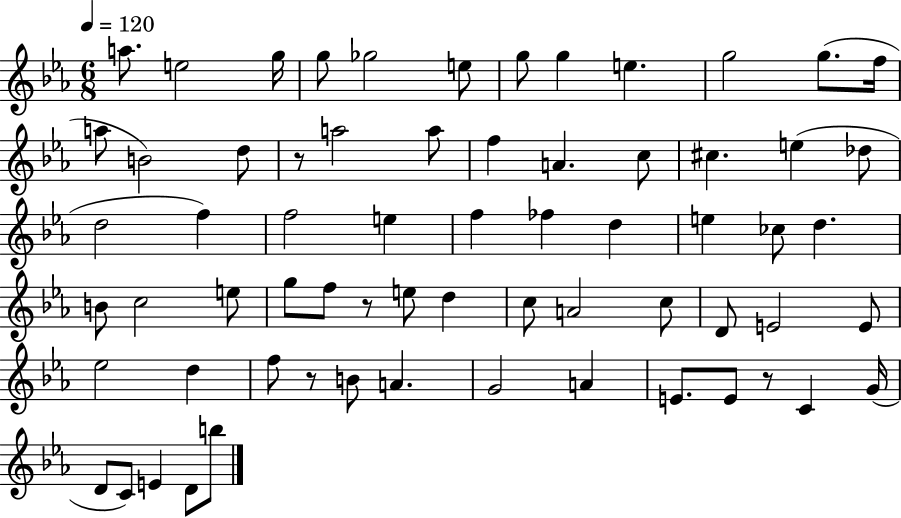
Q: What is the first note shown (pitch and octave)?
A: A5